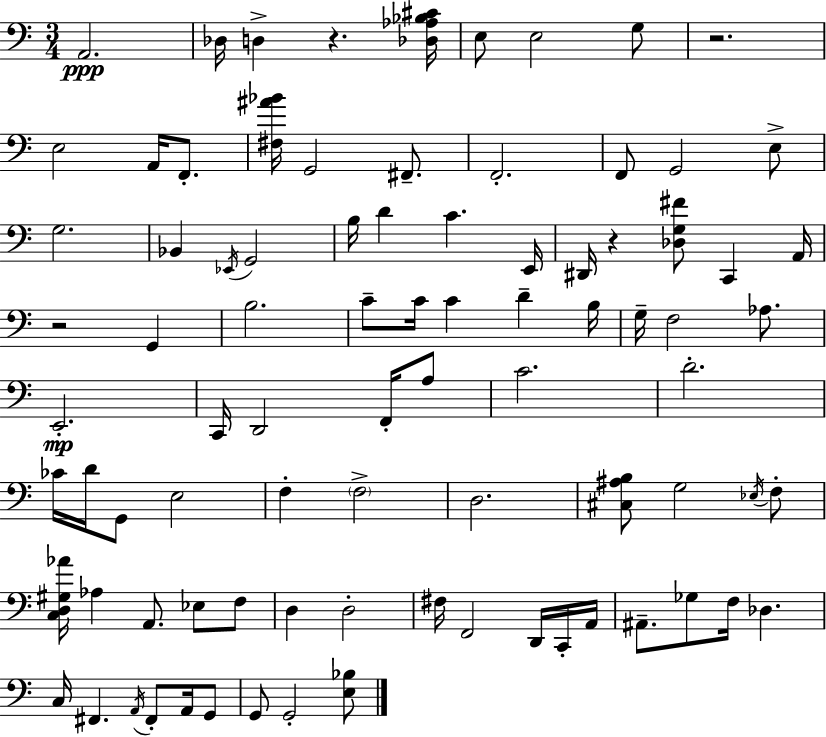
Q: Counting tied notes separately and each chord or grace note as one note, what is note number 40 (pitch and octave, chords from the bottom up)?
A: E2